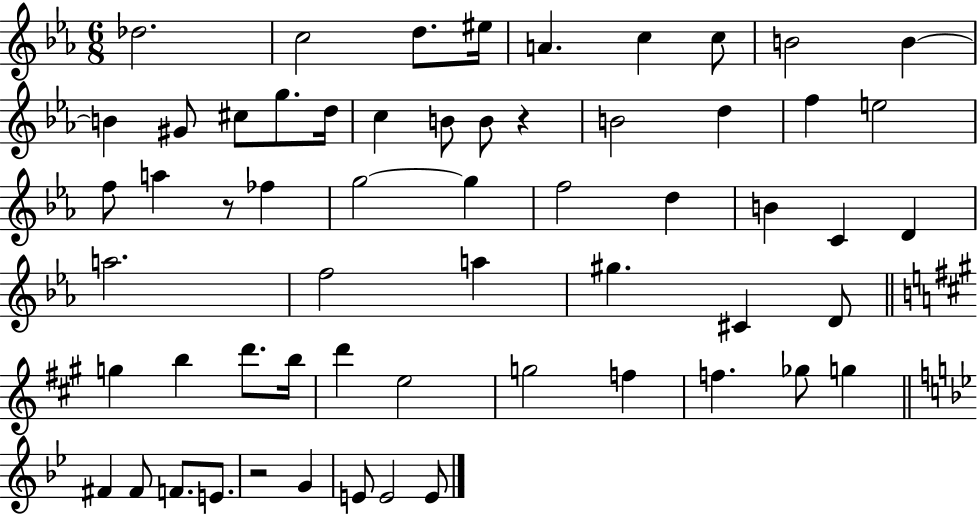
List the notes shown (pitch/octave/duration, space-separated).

Db5/h. C5/h D5/e. E#5/s A4/q. C5/q C5/e B4/h B4/q B4/q G#4/e C#5/e G5/e. D5/s C5/q B4/e B4/e R/q B4/h D5/q F5/q E5/h F5/e A5/q R/e Fb5/q G5/h G5/q F5/h D5/q B4/q C4/q D4/q A5/h. F5/h A5/q G#5/q. C#4/q D4/e G5/q B5/q D6/e. B5/s D6/q E5/h G5/h F5/q F5/q. Gb5/e G5/q F#4/q F#4/e F4/e. E4/e. R/h G4/q E4/e E4/h E4/e